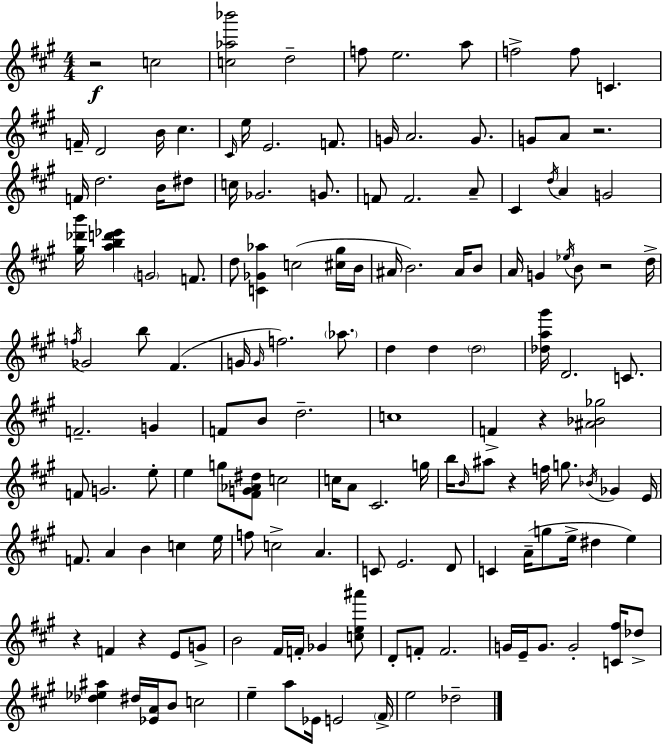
{
  \clef treble
  \numericTimeSignature
  \time 4/4
  \key a \major
  r2\f c''2 | <c'' aes'' bes'''>2 d''2-- | f''8 e''2. a''8 | f''2-> f''8 c'4. | \break f'16-- d'2 b'16 cis''4. | \grace { cis'16 } e''16 e'2. f'8. | g'16 a'2. g'8. | g'8 a'8 r2. | \break f'16 d''2. b'16 dis''8 | c''16 ges'2. g'8. | f'8 f'2. a'8-- | cis'4 \acciaccatura { d''16 } a'4 g'2 | \break <gis'' des''' b'''>16 <a'' b'' d''' ees'''>4 \parenthesize g'2 f'8. | d''8 <c' ges' aes''>4 c''2( <cis'' gis''>16 b'16 | ais'16 b'2.) ais'16 b'8 | a'16 g'4 \acciaccatura { ees''16 } b'8 r2 d''16-> | \break \acciaccatura { f''16 } ges'2 b''8 fis'4.( | g'16 \grace { g'16 } f''2.) \parenthesize aes''8. | d''4 d''4 \parenthesize d''2 | <des'' a'' gis'''>16 d'2. c'8. | \break f'2.-- g'4 | f'8 b'8 d''2.-- | c''1 | f'4-> r4 <ais' bes' ges''>2 | \break f'8 g'2. e''8-. | e''4 g''8 <fis' g' aes' dis''>8 c''2 | c''16 a'8 cis'2. g''16 | b''16 \grace { b'16 } ais''8 r4 f''16 g''8. \acciaccatura { bes'16 } ges'4 e'16 | \break f'8. a'4 b'4 c''4 e''16 | f''8 c''2-> a'4. | c'8 e'2. d'8 | c'4 a'16--( g''8 e''16-> dis''4 e''4) | \break r4 f'4 r4 e'8 g'8-> | b'2 fis'16 f'16-. ges'4 <c'' e'' ais'''>8 | d'8-. f'8-. f'2. | g'16 e'16-- g'8. g'2-. <c' fis''>16 des''8-> | \break <des'' ees'' ais''>4 dis''16 <ees' a'>16 b'8 c''2 | e''4-- a''8 ees'16 e'2 \parenthesize fis'16-> | e''2 des''2-- | \bar "|."
}